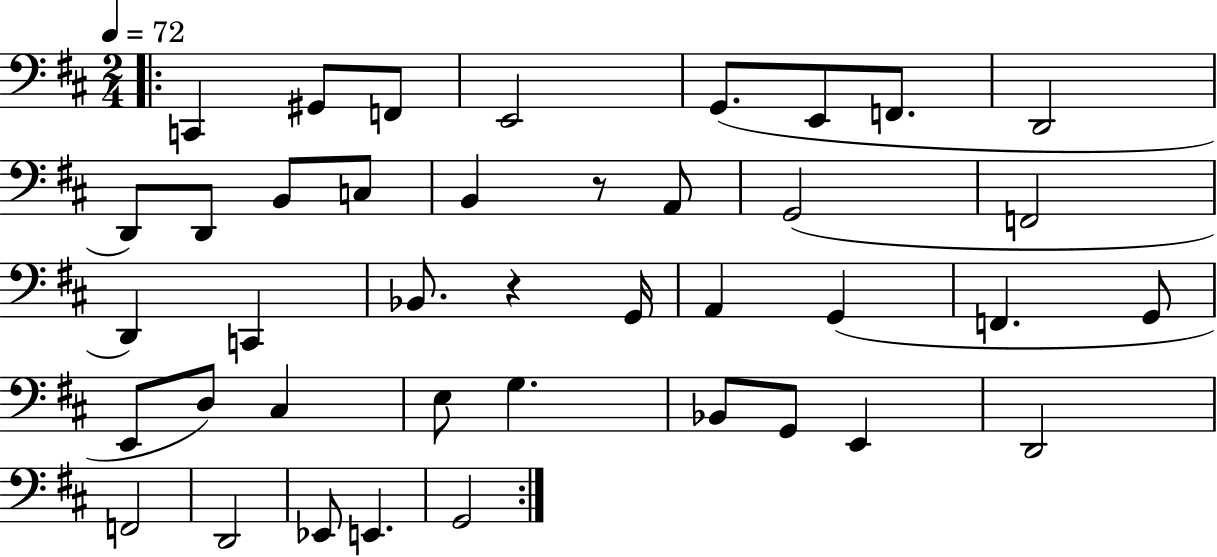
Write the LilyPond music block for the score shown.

{
  \clef bass
  \numericTimeSignature
  \time 2/4
  \key d \major
  \tempo 4 = 72
  \repeat volta 2 { \bar ".|:" c,4 gis,8 f,8 | e,2 | g,8.( e,8 f,8. | d,2 | \break d,8) d,8 b,8 c8 | b,4 r8 a,8 | g,2( | f,2 | \break d,4) c,4 | bes,8. r4 g,16 | a,4 g,4( | f,4. g,8 | \break e,8 d8) cis4 | e8 g4. | bes,8 g,8 e,4 | d,2 | \break f,2 | d,2 | ees,8 e,4. | g,2 | \break }
}